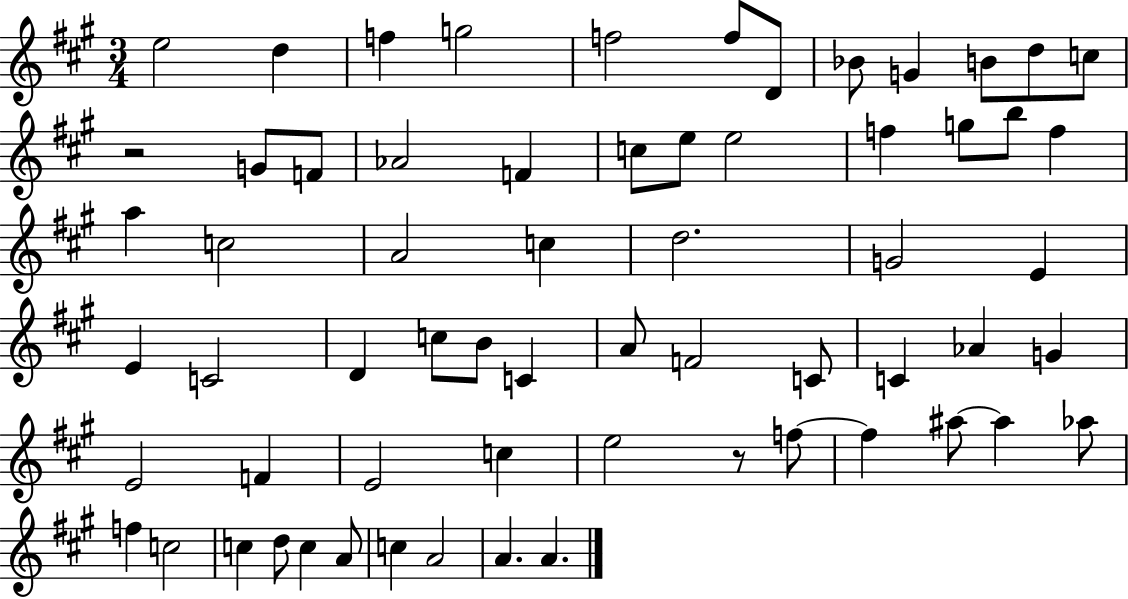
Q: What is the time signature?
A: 3/4